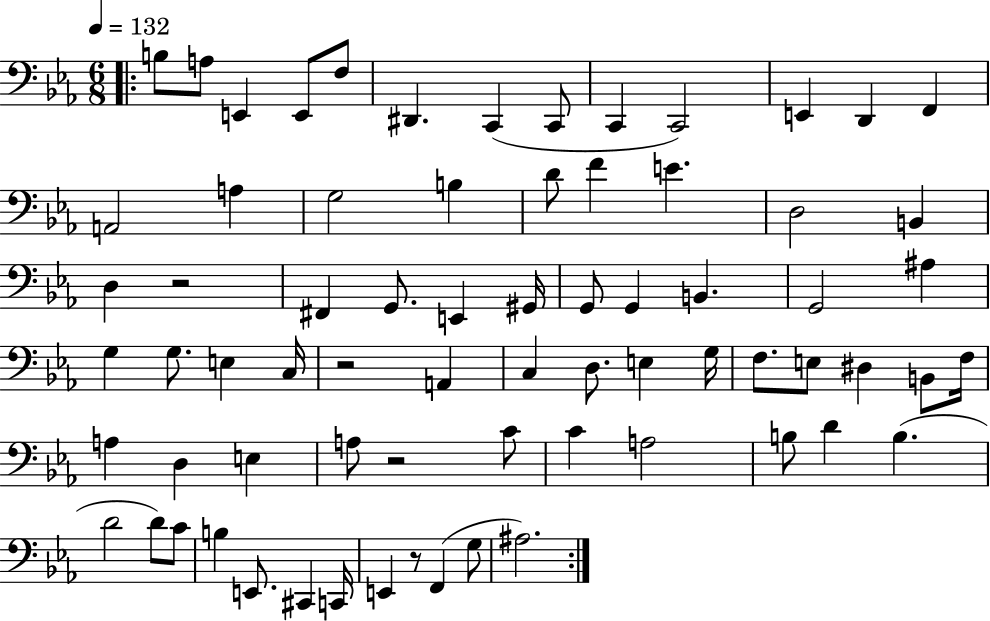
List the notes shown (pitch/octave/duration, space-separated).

B3/e A3/e E2/q E2/e F3/e D#2/q. C2/q C2/e C2/q C2/h E2/q D2/q F2/q A2/h A3/q G3/h B3/q D4/e F4/q E4/q. D3/h B2/q D3/q R/h F#2/q G2/e. E2/q G#2/s G2/e G2/q B2/q. G2/h A#3/q G3/q G3/e. E3/q C3/s R/h A2/q C3/q D3/e. E3/q G3/s F3/e. E3/e D#3/q B2/e F3/s A3/q D3/q E3/q A3/e R/h C4/e C4/q A3/h B3/e D4/q B3/q. D4/h D4/e C4/e B3/q E2/e. C#2/q C2/s E2/q R/e F2/q G3/e A#3/h.